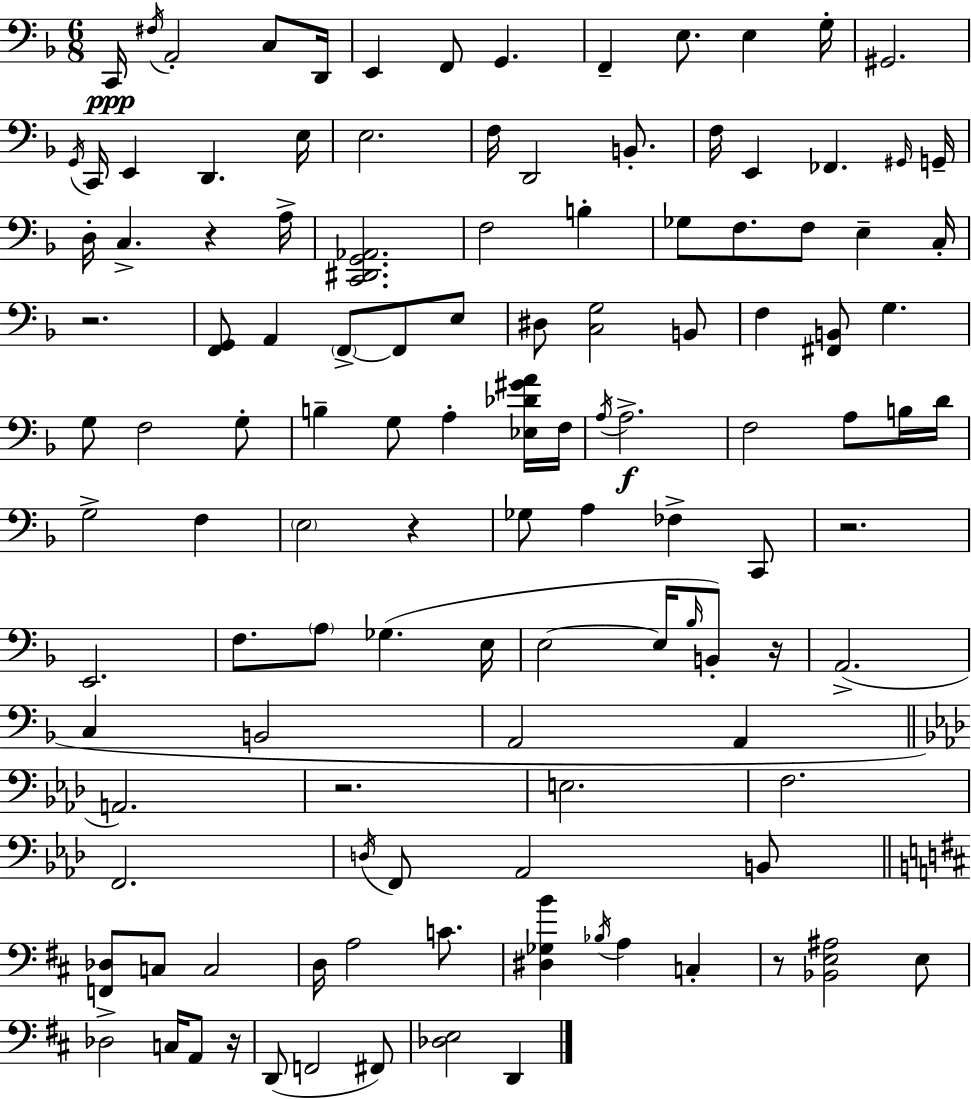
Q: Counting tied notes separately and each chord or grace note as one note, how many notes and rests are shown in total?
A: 120